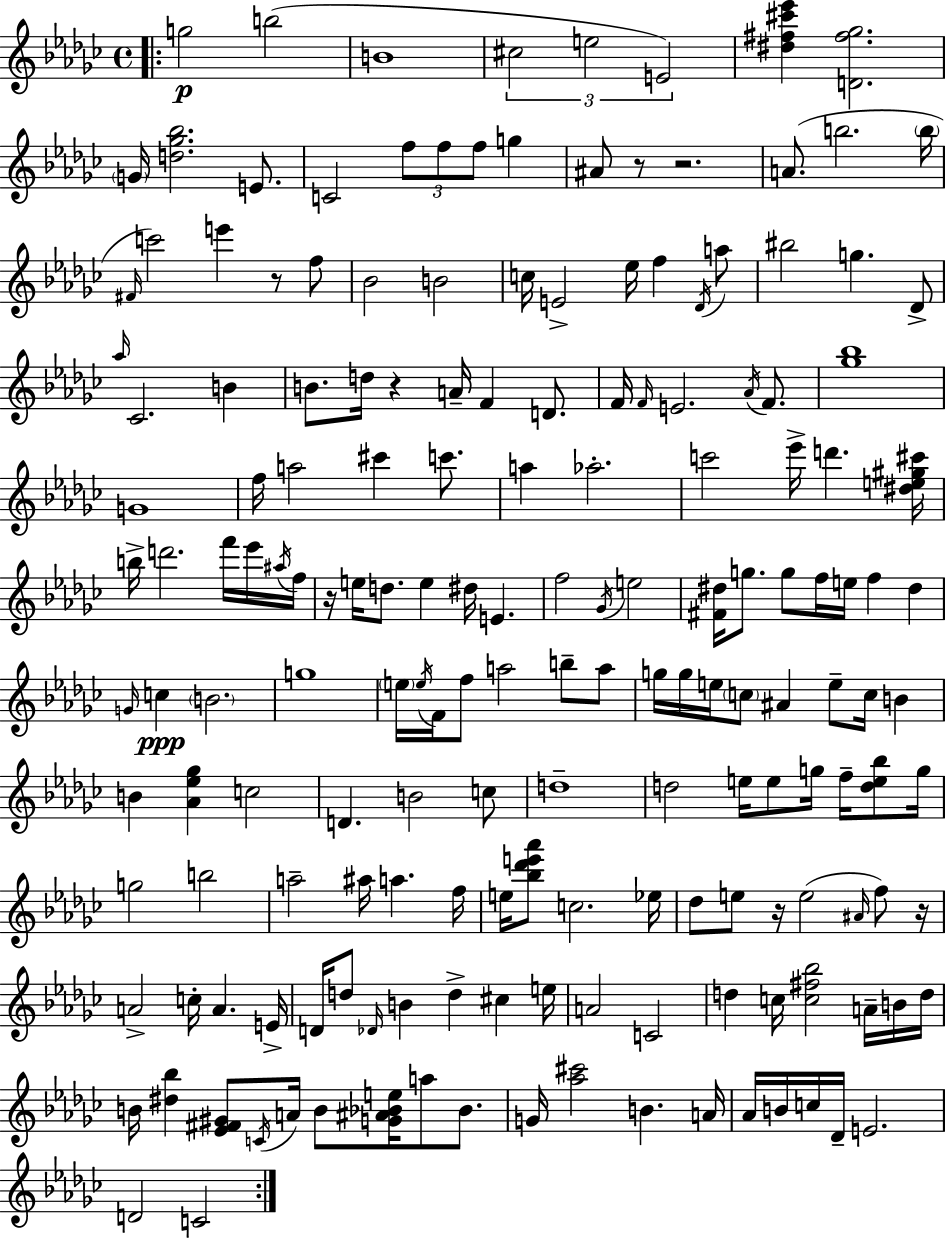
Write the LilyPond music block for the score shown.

{
  \clef treble
  \time 4/4
  \defaultTimeSignature
  \key ees \minor
  \repeat volta 2 { \bar ".|:" g''2\p b''2( | b'1 | \tuplet 3/2 { cis''2 e''2 e'2) } | <dis'' fis'' cis''' ees'''>4 <d' fis'' ges''>2. | \break \parenthesize g'16 <d'' ges'' bes''>2. e'8. | c'2 \tuplet 3/2 { f''8 f''8 f''8 } g''4 | ais'8 r8 r2. | a'8.( b''2. \parenthesize b''16 | \break \grace { fis'16 } c'''2) e'''4 r8 f''8 | bes'2 b'2 | c''16 e'2-> ees''16 f''4 \acciaccatura { des'16 } a''8 | bis''2 g''4. des'8-> | \break \grace { aes''16 } ces'2. b'4 | b'8. d''16 r4 a'16-- f'4 d'8. | f'16 \grace { f'16 } e'2. \acciaccatura { aes'16 } f'8. | <ges'' bes''>1 | \break g'1 | f''16 a''2 cis'''4 c'''8. | a''4 aes''2.-. | c'''2 ees'''16-> d'''4. <dis'' e'' gis'' cis'''>16 | \break b''16-> d'''2. f'''16 ees'''16 \acciaccatura { ais''16 } f''16 | r16 e''16 d''8. e''4 dis''16 e'4. | f''2 \acciaccatura { ges'16 } e''2 | <fis' dis''>16 g''8. g''8 f''16 e''16 f''4 dis''4 | \break \grace { g'16 } c''4\ppp \parenthesize b'2. | g''1 | \parenthesize e''16 \acciaccatura { e''16 } f'16 f''8 a''2 b''8-- a''8 | g''16 g''16 e''16 \parenthesize c''8 ais'4 e''8-- c''16 b'4 | \break b'4 <aes' ees'' ges''>4 c''2 | d'4. b'2 c''8 | d''1-- | d''2 e''16 e''8 g''16 f''16-- <d'' e'' bes''>8 g''16 | \break g''2 b''2 | a''2-- ais''16 a''4. f''16 | e''16 <bes'' des''' e''' aes'''>8 c''2. ees''16 | des''8 e''8 r16 e''2( \grace { ais'16 } f''8) r16 | \break a'2-> c''16-. a'4. e'16-> | d'16 d''8 \grace { des'16 } b'4 d''4-> cis''4 e''16 | a'2 c'2 | d''4 c''16 <c'' fis'' bes''>2 a'16-- b'16 d''16 | \break b'16 <dis'' bes''>4 <ees' fis' gis'>8 \acciaccatura { c'16 } a'16 b'8 <g' ais' bes' e''>16 a''8 bes'8. | g'16 <aes'' cis'''>2 b'4. a'16 | aes'16 b'16 c''16 des'16-- e'2. | d'2 c'2 | \break }
}